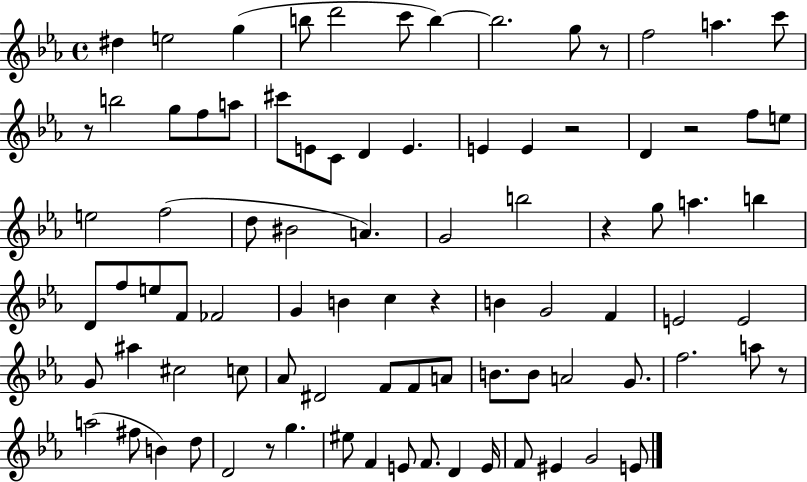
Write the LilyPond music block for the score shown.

{
  \clef treble
  \time 4/4
  \defaultTimeSignature
  \key ees \major
  dis''4 e''2 g''4( | b''8 d'''2 c'''8 b''4~) | b''2. g''8 r8 | f''2 a''4. c'''8 | \break r8 b''2 g''8 f''8 a''8 | cis'''8 e'8 c'8 d'4 e'4. | e'4 e'4 r2 | d'4 r2 f''8 e''8 | \break e''2 f''2( | d''8 bis'2 a'4.) | g'2 b''2 | r4 g''8 a''4. b''4 | \break d'8 f''8 e''8 f'8 fes'2 | g'4 b'4 c''4 r4 | b'4 g'2 f'4 | e'2 e'2 | \break g'8 ais''4 cis''2 c''8 | aes'8 dis'2 f'8 f'8 a'8 | b'8. b'8 a'2 g'8. | f''2. a''8 r8 | \break a''2( fis''8 b'4) d''8 | d'2 r8 g''4. | eis''8 f'4 e'8 f'8. d'4 e'16 | f'8 eis'4 g'2 e'8 | \break \bar "|."
}